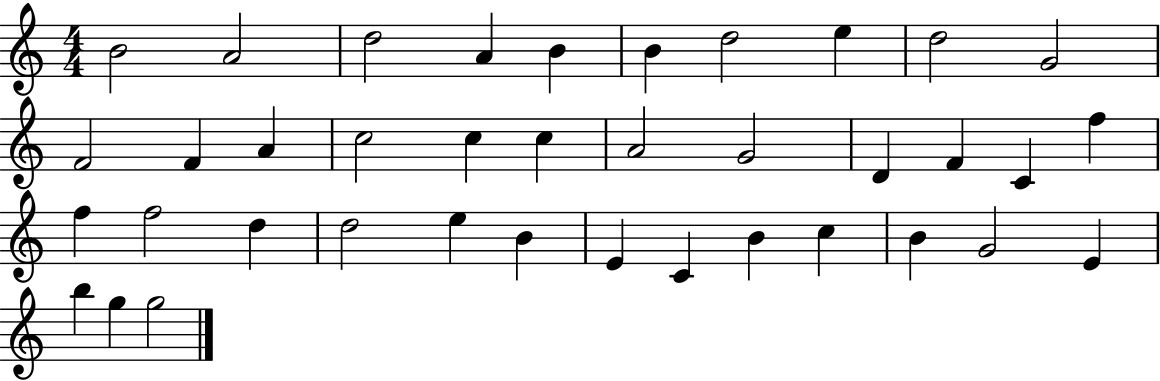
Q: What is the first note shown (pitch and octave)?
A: B4